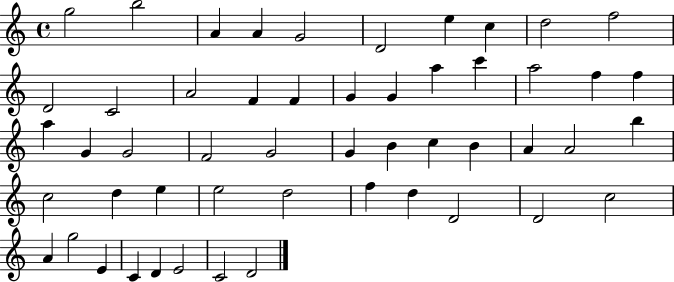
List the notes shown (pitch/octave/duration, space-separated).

G5/h B5/h A4/q A4/q G4/h D4/h E5/q C5/q D5/h F5/h D4/h C4/h A4/h F4/q F4/q G4/q G4/q A5/q C6/q A5/h F5/q F5/q A5/q G4/q G4/h F4/h G4/h G4/q B4/q C5/q B4/q A4/q A4/h B5/q C5/h D5/q E5/q E5/h D5/h F5/q D5/q D4/h D4/h C5/h A4/q G5/h E4/q C4/q D4/q E4/h C4/h D4/h